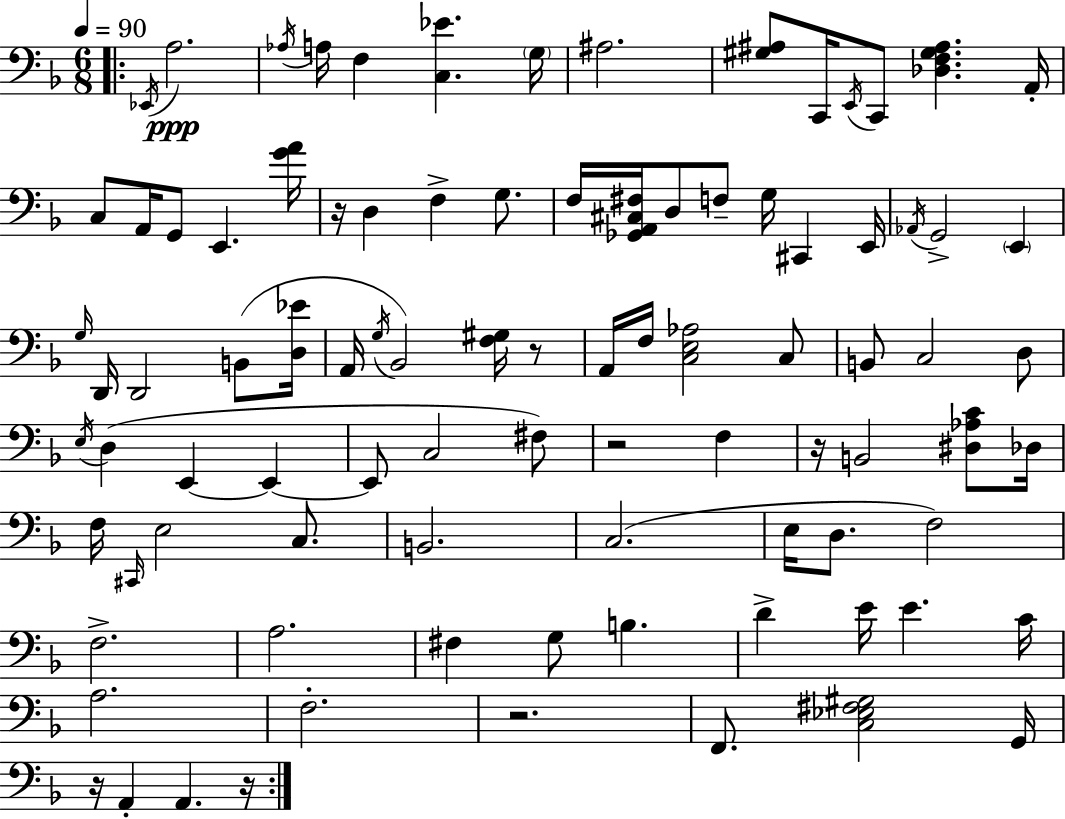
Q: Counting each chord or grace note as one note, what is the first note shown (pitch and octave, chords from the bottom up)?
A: Eb2